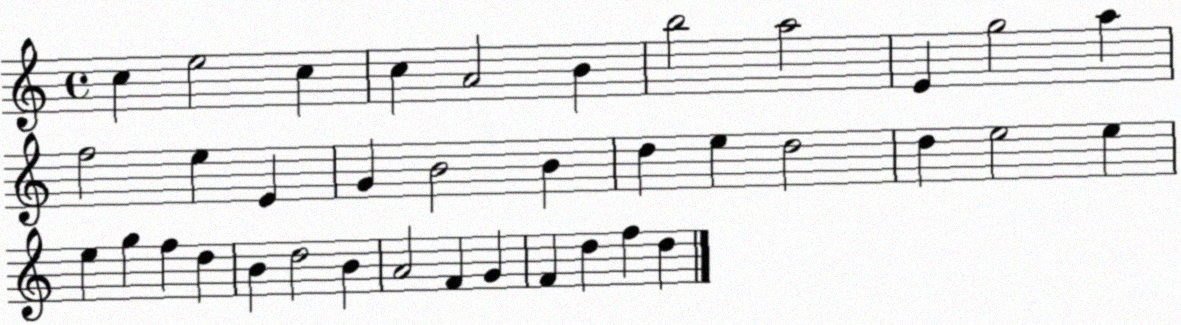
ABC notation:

X:1
T:
M:C
L:1/8
K:C
c2 e4 c2 | c2 A4 B2 | b4 a4 | E2 g4 a2 |
f4 e2 E2 | G2 B4 B2 | d2 e2 d4 | d2 e4 e2 |
e2 g2 f2 d2 | B2 d4 B2 | A4 F2 G2 | F2 d2 f2 d2 |]